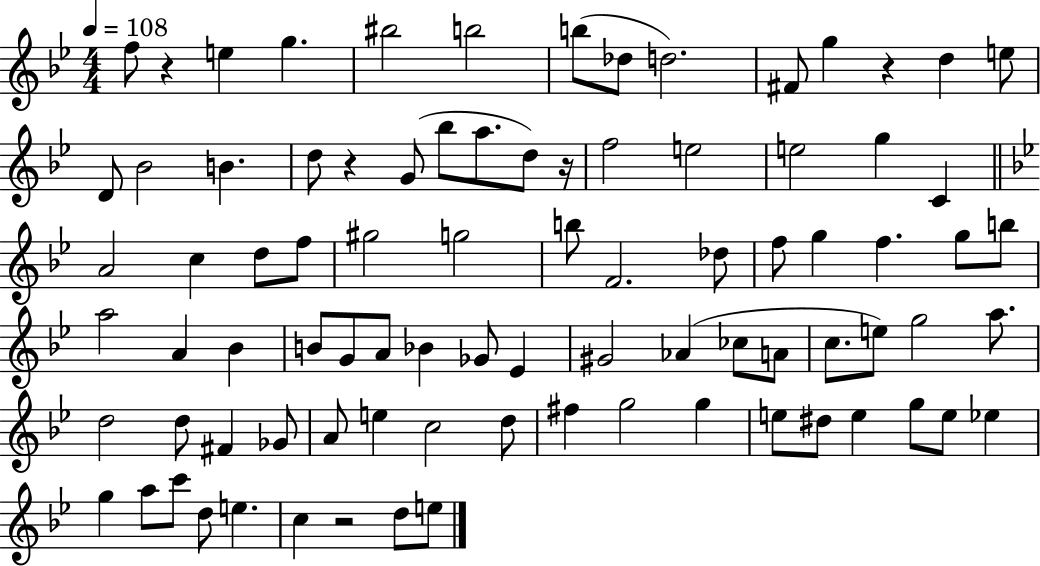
X:1
T:
M:4/4
L:1/8
Q:1/4=108
K:Bb
f z2 =e2 g3 | ^b4 =b4 | (=b _d =d6) | ^F g2 z2 d2 =e |
D B4 =B3 | d z2 (G b a3/2 d) z/2 | f4 =e4 | =e4 g2 C2 ||
K:Bb
A4 c2 d f | ^g4 =g4 | =b F6 _d | f g2 f3 g =b |
a4 A2 B2 | =B G A _B2 _G E2 | ^G4 (_A2 _c =A | c3/2 =e) g4 a3/2 |
d4 d ^F2 _G | A =e2 c4 d | ^f2 g4 g2 | =e ^d =e2 g =e _e2 |
g2 a c' d =e3 | c2 z4 d =e |]